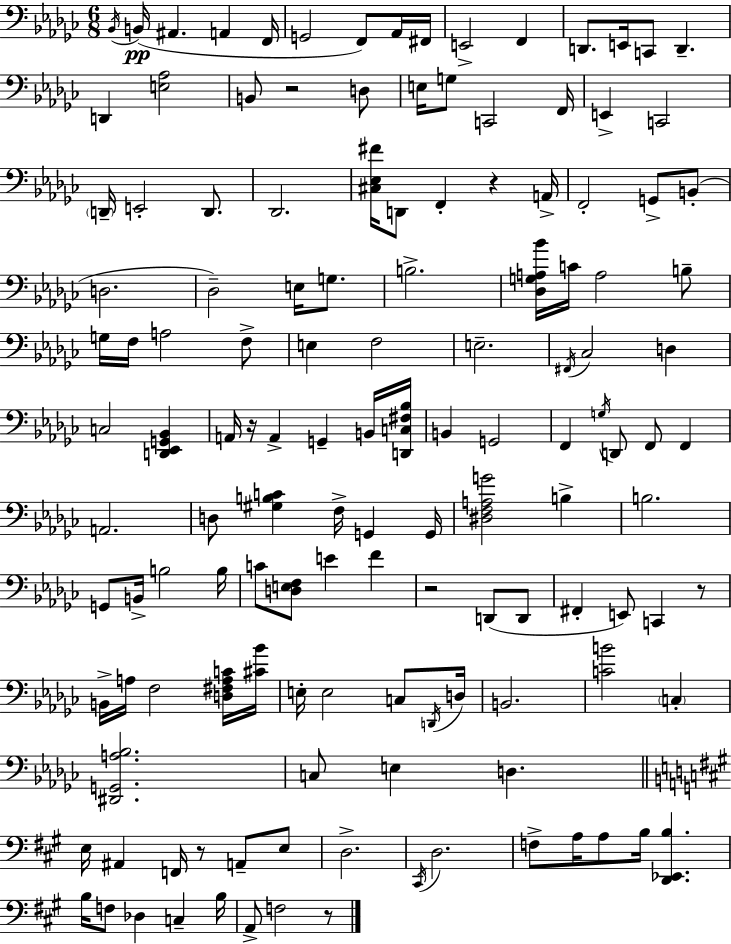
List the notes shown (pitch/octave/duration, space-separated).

{Bb2/s} B2/s A#2/q. A2/q F2/s G2/h F2/e Ab2/s F#2/s E2/h F2/q D2/e. E2/s C2/e D2/q. D2/q [E3,Ab3]/h B2/e R/h D3/e E3/s G3/e C2/h F2/s E2/q C2/h D2/s E2/h D2/e. Db2/h. [C#3,Eb3,F#4]/s D2/e F2/q R/q A2/s F2/h G2/e B2/e D3/h. Db3/h E3/s G3/e. B3/h. [Db3,G3,A3,Bb4]/s C4/s A3/h B3/e G3/s F3/s A3/h F3/e E3/q F3/h E3/h. {F#2/s} Cb3/h D3/q C3/h [D2,Eb2,G2,Bb2]/q A2/s R/s A2/q G2/q B2/s [D2,C3,F#3,Bb3]/s B2/q G2/h F2/q {G3/s} D2/e F2/e F2/q A2/h. D3/e [G#3,B3,C4]/q F3/s G2/q G2/s [D#3,F3,A3,G4]/h B3/q B3/h. G2/e B2/s B3/h B3/s C4/e [D3,E3,F3]/e E4/q F4/q R/h D2/e D2/e F#2/q E2/e C2/q R/e B2/s A3/s F3/h [D3,F#3,A3,C4]/s [C#4,Bb4]/s E3/s E3/h C3/e {D2/s} D3/s B2/h. [C4,B4]/h C3/q [D#2,G2,A3,Bb3]/h. C3/e E3/q D3/q. E3/s A#2/q F2/s R/e A2/e E3/e D3/h. {C#2/s} D3/h. F3/e A3/s A3/e B3/s [D2,Eb2,B3]/q. B3/s F3/e Db3/q C3/q B3/s A2/e F3/h R/e